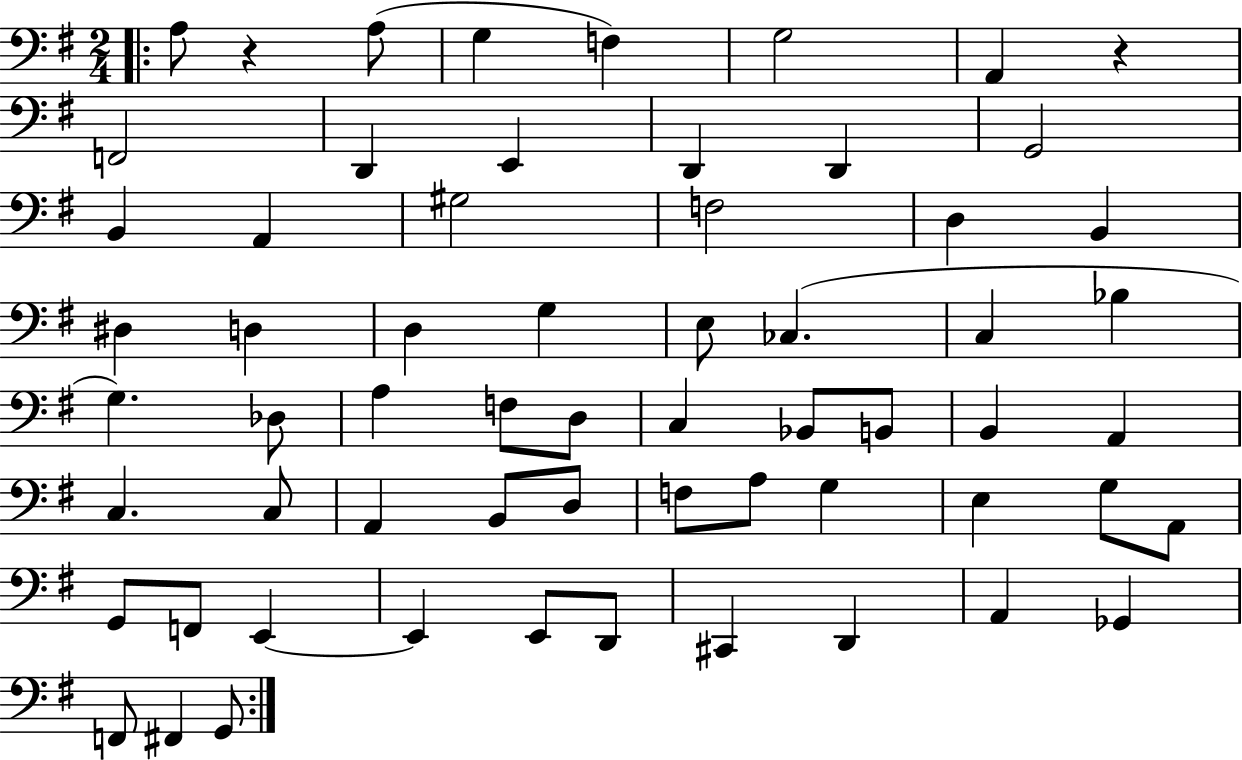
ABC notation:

X:1
T:
M:2/4
L:1/8
K:G clef=bass
|: A, z2 (A, | G,2 =F,2) | G,4 | A,,2 z2 |
=F,,4 | D,,2 E,,2 | D,,2 D,,2 | G,,4 |
B,,2 A,,2 | ^G,4 | =F,4 | D,2 B,,2 |
^D,2 =D,2 | D,2 G,2 | E, (_C,3 | C,2 _B,2 |
G,3) _D, | A,2 =F, D, | C,2 _B,, =B,, | B,,2 A,,2 |
C,3 C, | A,,2 B,, D, | =F, A, G,2 | E,2 G, A,, |
G,, =F,, E,,2- | E,,2 E,, D,, | ^C,,2 D,,2 | A,,2 _G,,2 |
=F,, ^F,,2 G,, :|